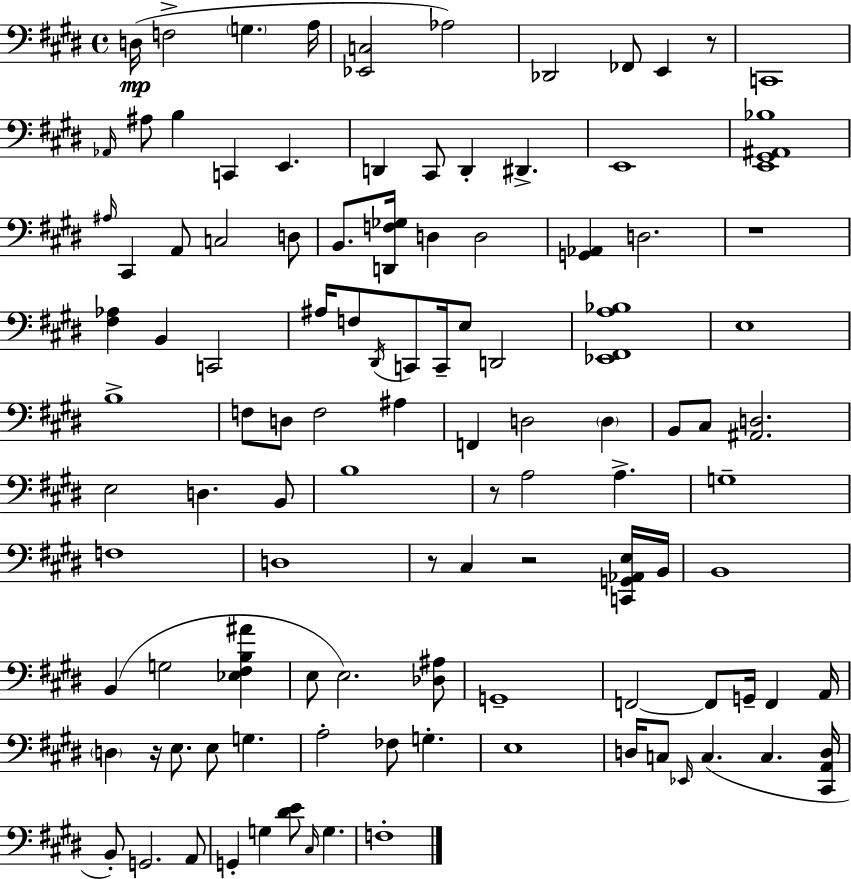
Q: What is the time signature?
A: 4/4